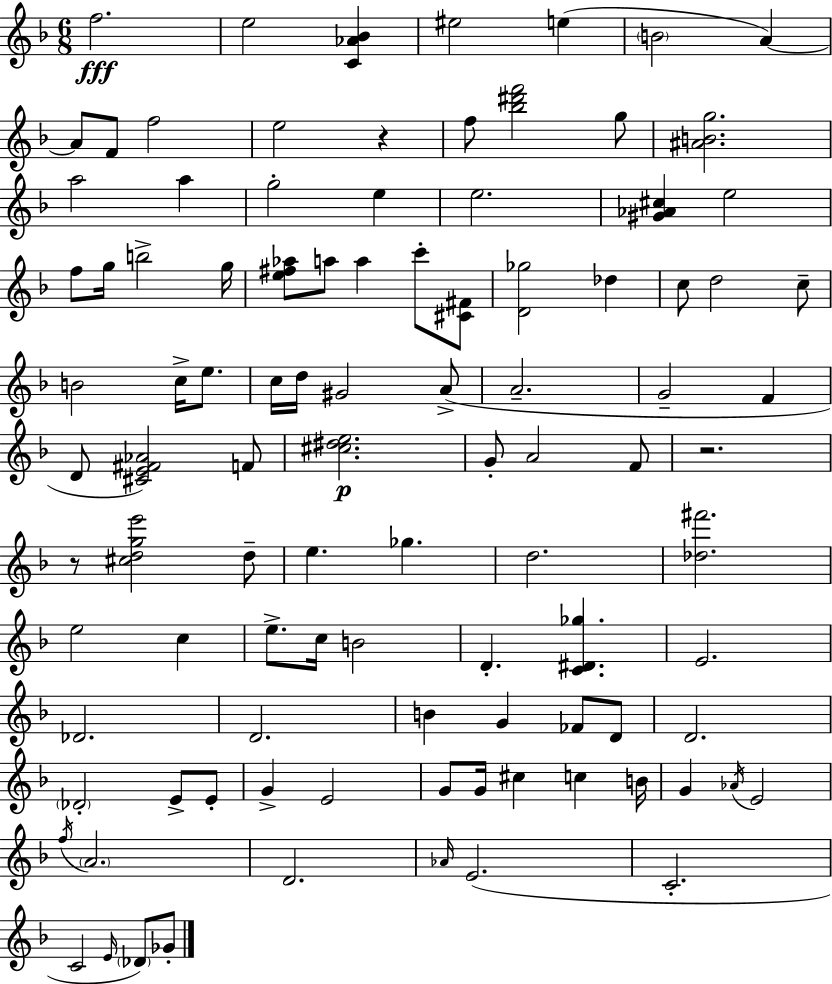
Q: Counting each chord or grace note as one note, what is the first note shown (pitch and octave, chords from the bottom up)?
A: F5